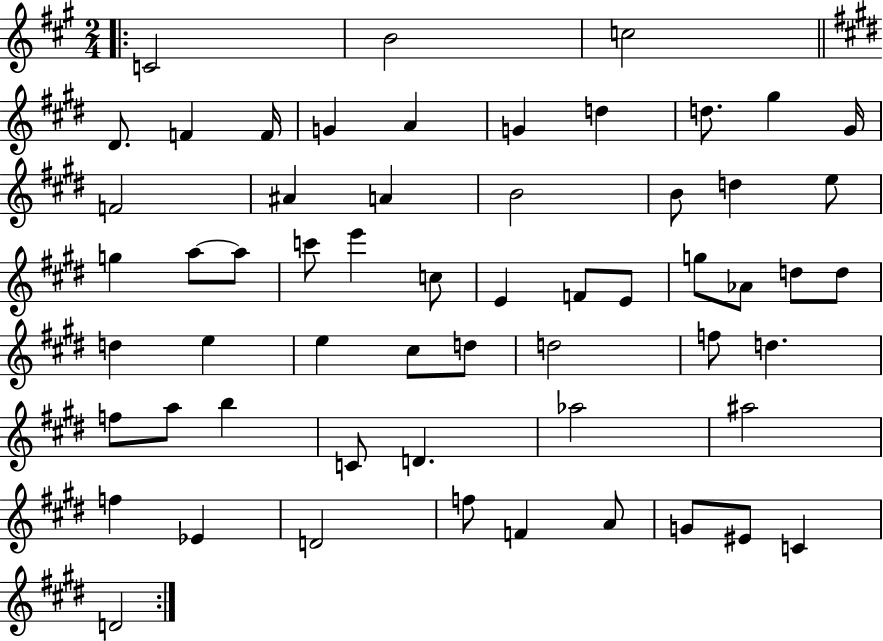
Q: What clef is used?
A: treble